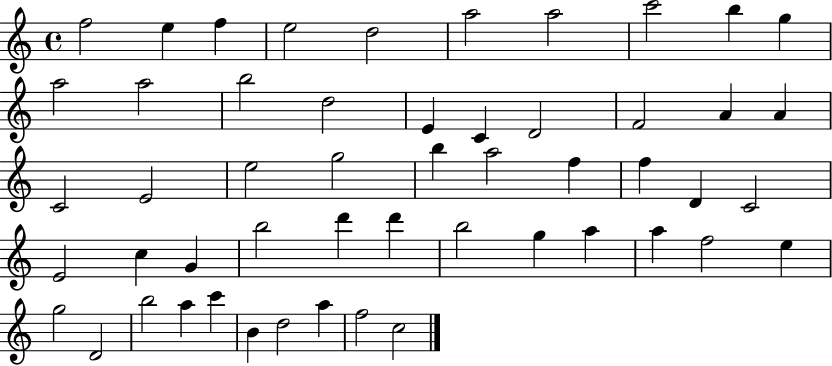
F5/h E5/q F5/q E5/h D5/h A5/h A5/h C6/h B5/q G5/q A5/h A5/h B5/h D5/h E4/q C4/q D4/h F4/h A4/q A4/q C4/h E4/h E5/h G5/h B5/q A5/h F5/q F5/q D4/q C4/h E4/h C5/q G4/q B5/h D6/q D6/q B5/h G5/q A5/q A5/q F5/h E5/q G5/h D4/h B5/h A5/q C6/q B4/q D5/h A5/q F5/h C5/h